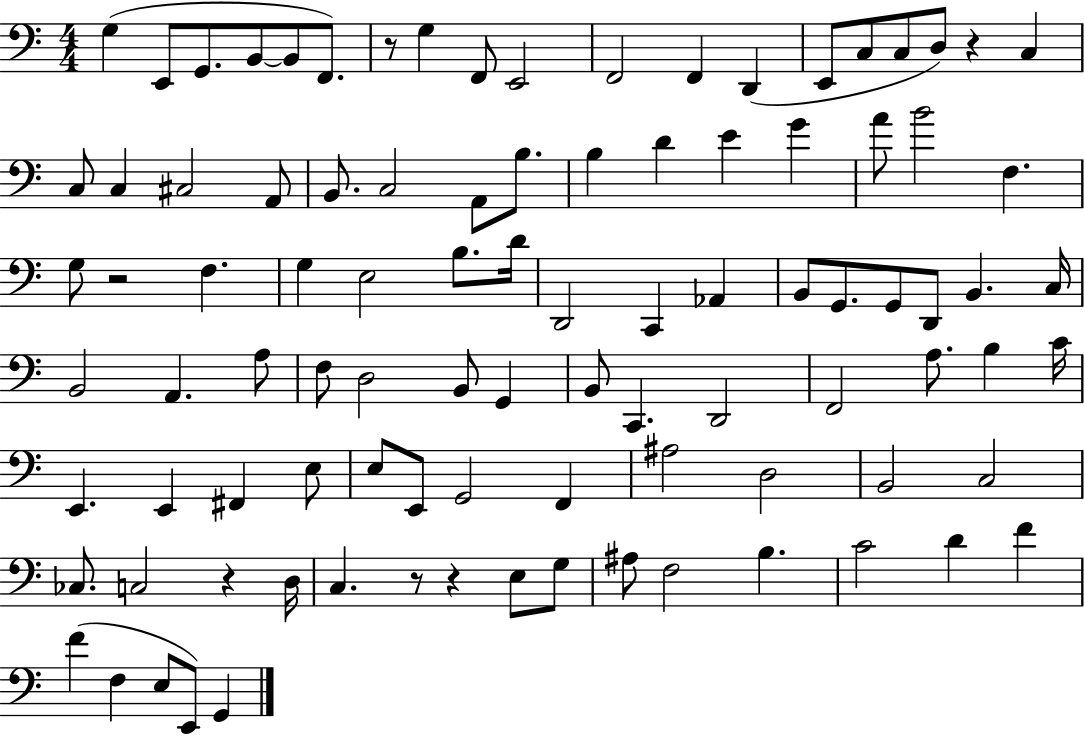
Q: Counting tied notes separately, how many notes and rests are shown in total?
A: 96